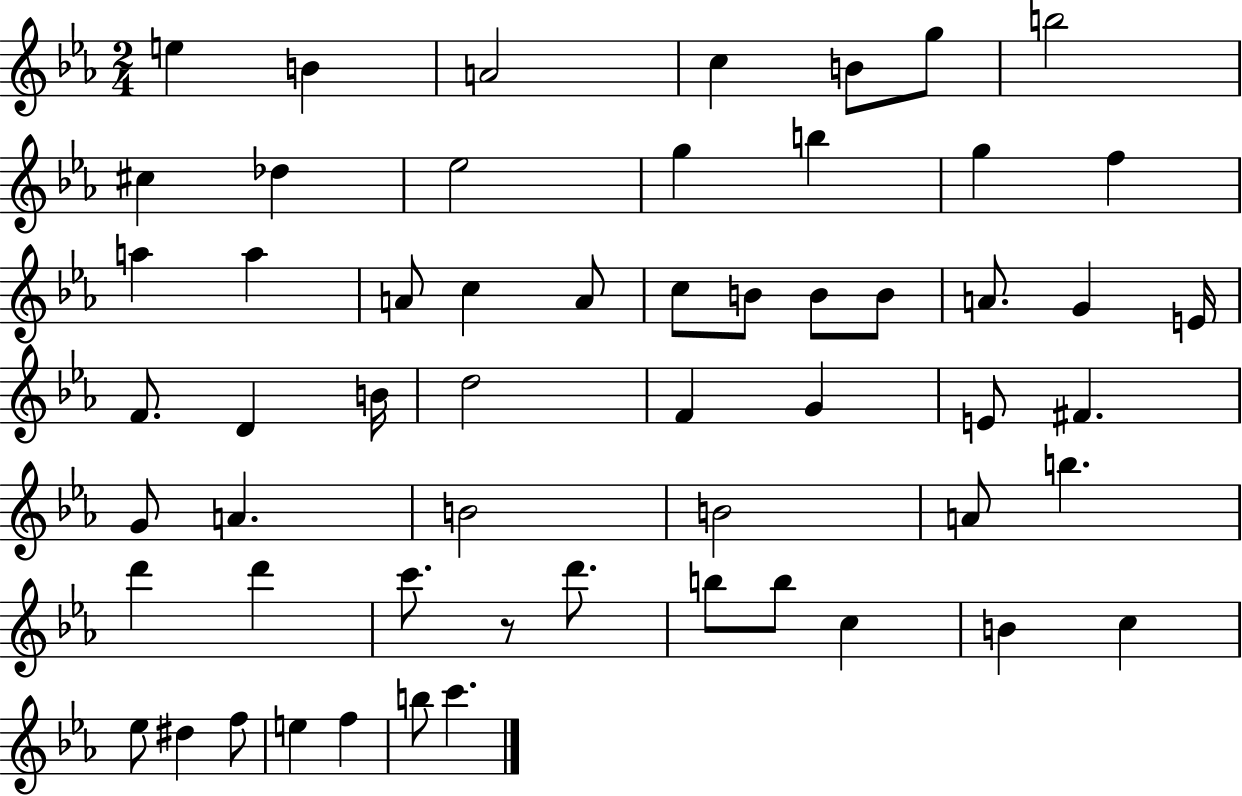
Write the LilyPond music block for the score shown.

{
  \clef treble
  \numericTimeSignature
  \time 2/4
  \key ees \major
  e''4 b'4 | a'2 | c''4 b'8 g''8 | b''2 | \break cis''4 des''4 | ees''2 | g''4 b''4 | g''4 f''4 | \break a''4 a''4 | a'8 c''4 a'8 | c''8 b'8 b'8 b'8 | a'8. g'4 e'16 | \break f'8. d'4 b'16 | d''2 | f'4 g'4 | e'8 fis'4. | \break g'8 a'4. | b'2 | b'2 | a'8 b''4. | \break d'''4 d'''4 | c'''8. r8 d'''8. | b''8 b''8 c''4 | b'4 c''4 | \break ees''8 dis''4 f''8 | e''4 f''4 | b''8 c'''4. | \bar "|."
}